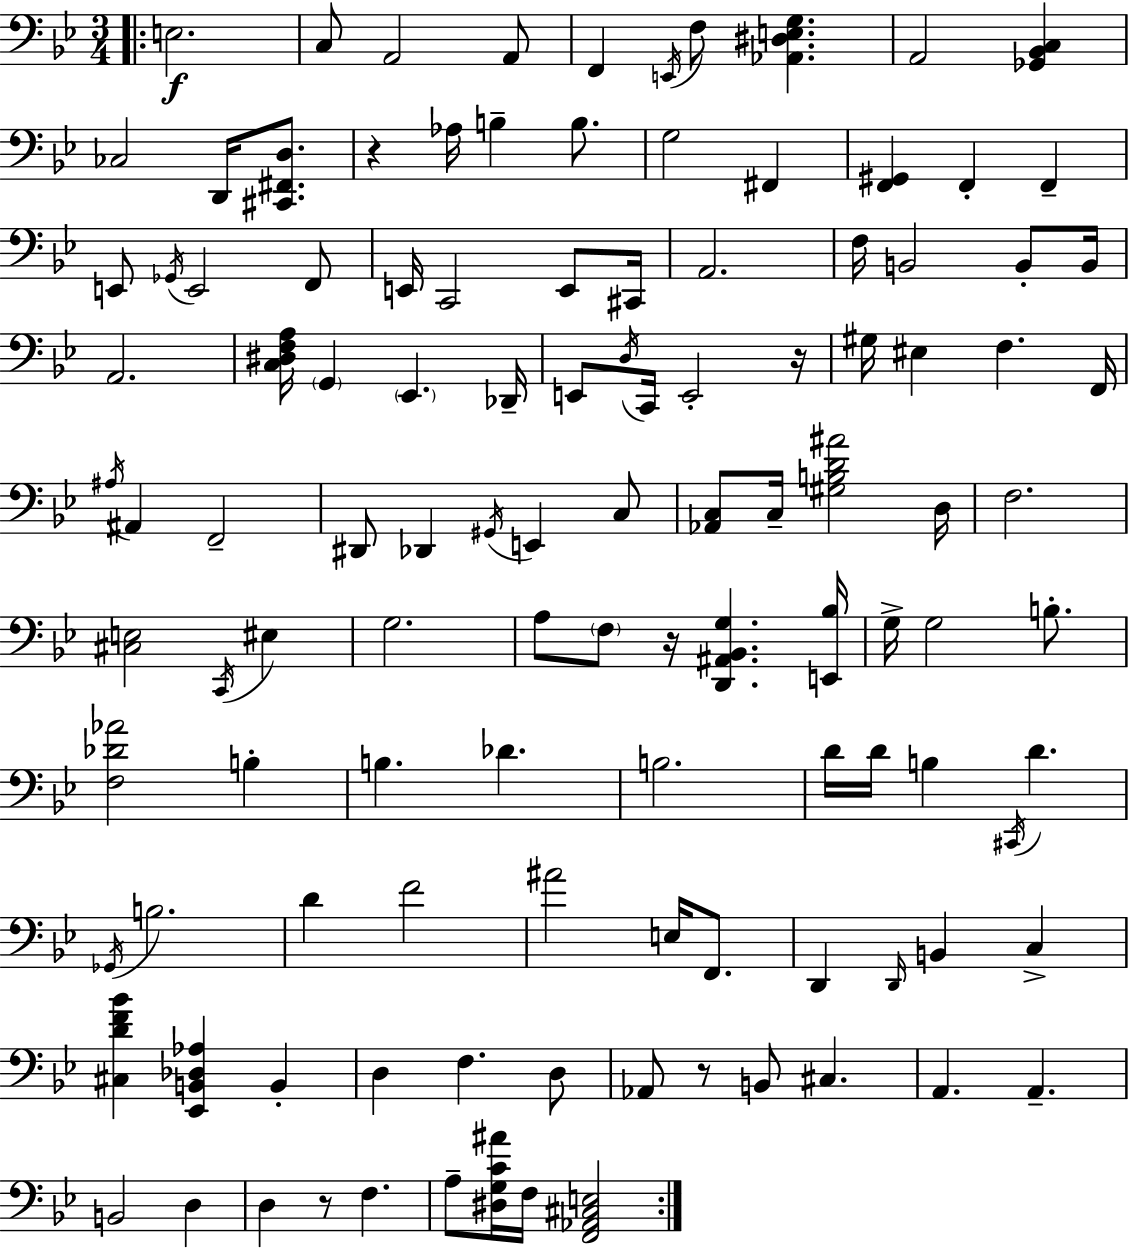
X:1
T:
M:3/4
L:1/8
K:Bb clef=bass
|: !f!=E,6 | C, A,,4 A,, | F,,2 {/=E,,/2} F, [_A,,^D,=E,G,]3 | A,,4 [_G,,B,,C,]2 |
_C,4 D,,/2 [^C,,^F,,D,]3/2 | z2 _A,/2 !tenuto!=B,2 =B,3/2 | G,4 ^F,,2 | [F,,^G,,]2 .F,,2 !tenuto!F,,2 |
=E,, {/_G,,/2} =E,,4 F,, | =E,,/2 C,,4 =E,, ^C,,/2 | A,,6 | F,/2 =B,,4 .=B,, =B,,/2 |
A,,6 | [C,^D,F,A,]/2 G,,2 E,,3 !tenuto!_D,,/2 | =E,, {/D,/2} C,,/2 .=E,,4 z/2 | ^G,/2 ^E,2 F,3 F,,/2 |
{/^A,/2} ^A,,2 !tenuto!F,,4 | ^D,, _D,,2 {/^G,,/2} =E,,2 C, | [_A,,C,] !tenuto!C,/2 [^G,=B,D^A]4 D,/2 | F,6 |
[^C,=E,]4 {/=C,,/2} ^E,2 | G,6 | A, F, z/2 [D,,^A,,B,,G,]3 [=E,,B,]/2 | !accent!G,/2 G,4 .=B,3/2 |
[F,_D_A]4 .=B,2 | =B,3 _D3 | =B,6 | D/2 D/2 =B,2 {/^C,,/2} D3 |
{/_G,,/2} =B,6 | D2 F4 | ^A4 =E,/2 F,,3/2 | D,,2 {D,,/2} =B,,2 !accent!C,2 |
[^C,DFB]2 [E,,=B,,_D,_A,]2 .=B,,2 | D,2 F,3 D, | _A,, z =B,, ^C,3 | A,,3 !tenuto!A,,3 |
=B,,4 D,2 | D,2 z F,3 | !tenuto!A, [^D,G,C^A]/2 F,/2 [F,,_A,,^C,=E,]4 :|